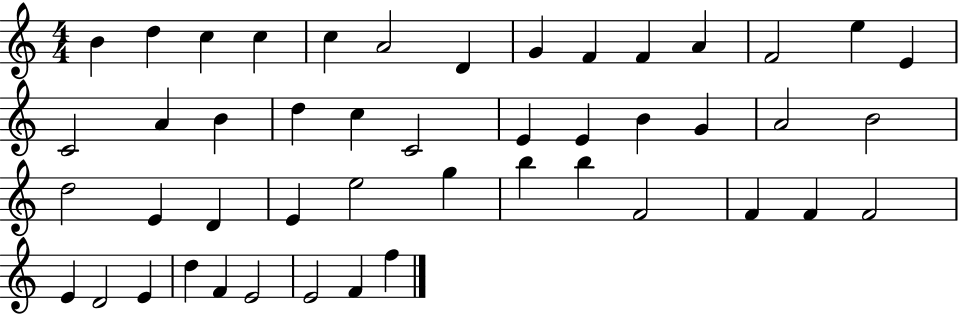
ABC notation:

X:1
T:
M:4/4
L:1/8
K:C
B2 d2 c2 c2 | c2 A4 D2 | G2 F2 F2 A2 | F4 e2 E2 |
C4 A2 B2 | d2 c2 C4 | E2 E2 B2 G2 | A4 B4 |
d4 E2 D2 | E2 e4 g2 | b2 b2 F4 | F2 F2 F4 |
E2 D4 E2 | d2 F2 E4 | E4 F2 f2 |]